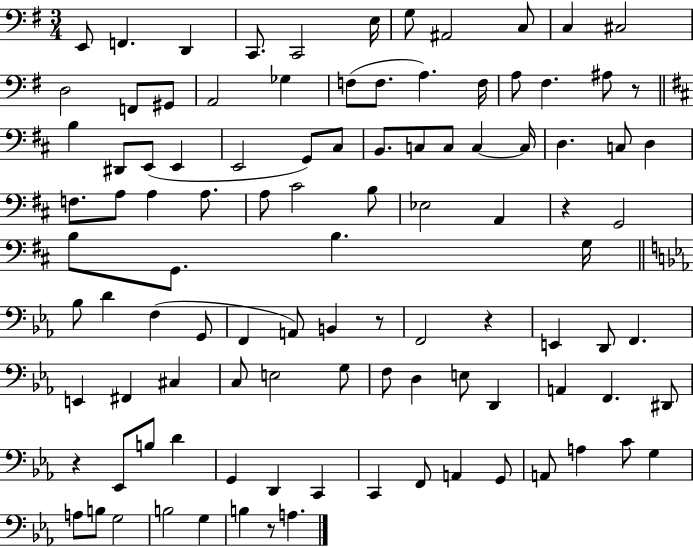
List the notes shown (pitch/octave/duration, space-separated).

E2/e F2/q. D2/q C2/e. C2/h E3/s G3/e A#2/h C3/e C3/q C#3/h D3/h F2/e G#2/e A2/h Gb3/q F3/e F3/e. A3/q. F3/s A3/e F#3/q. A#3/e R/e B3/q D#2/e E2/e E2/q E2/h G2/e C#3/e B2/e. C3/e C3/e C3/q C3/s D3/q. C3/e D3/q F3/e. A3/e A3/q A3/e. A3/e C#4/h B3/e Eb3/h A2/q R/q G2/h B3/e G2/e. B3/q. G3/s Bb3/e D4/q F3/q G2/e F2/q A2/e B2/q R/e F2/h R/q E2/q D2/e F2/q. E2/q F#2/q C#3/q C3/e E3/h G3/e F3/e D3/q E3/e D2/q A2/q F2/q. D#2/e R/q Eb2/e B3/e D4/q G2/q D2/q C2/q C2/q F2/e A2/q G2/e A2/e A3/q C4/e G3/q A3/e B3/e G3/h B3/h G3/q B3/q R/e A3/q.